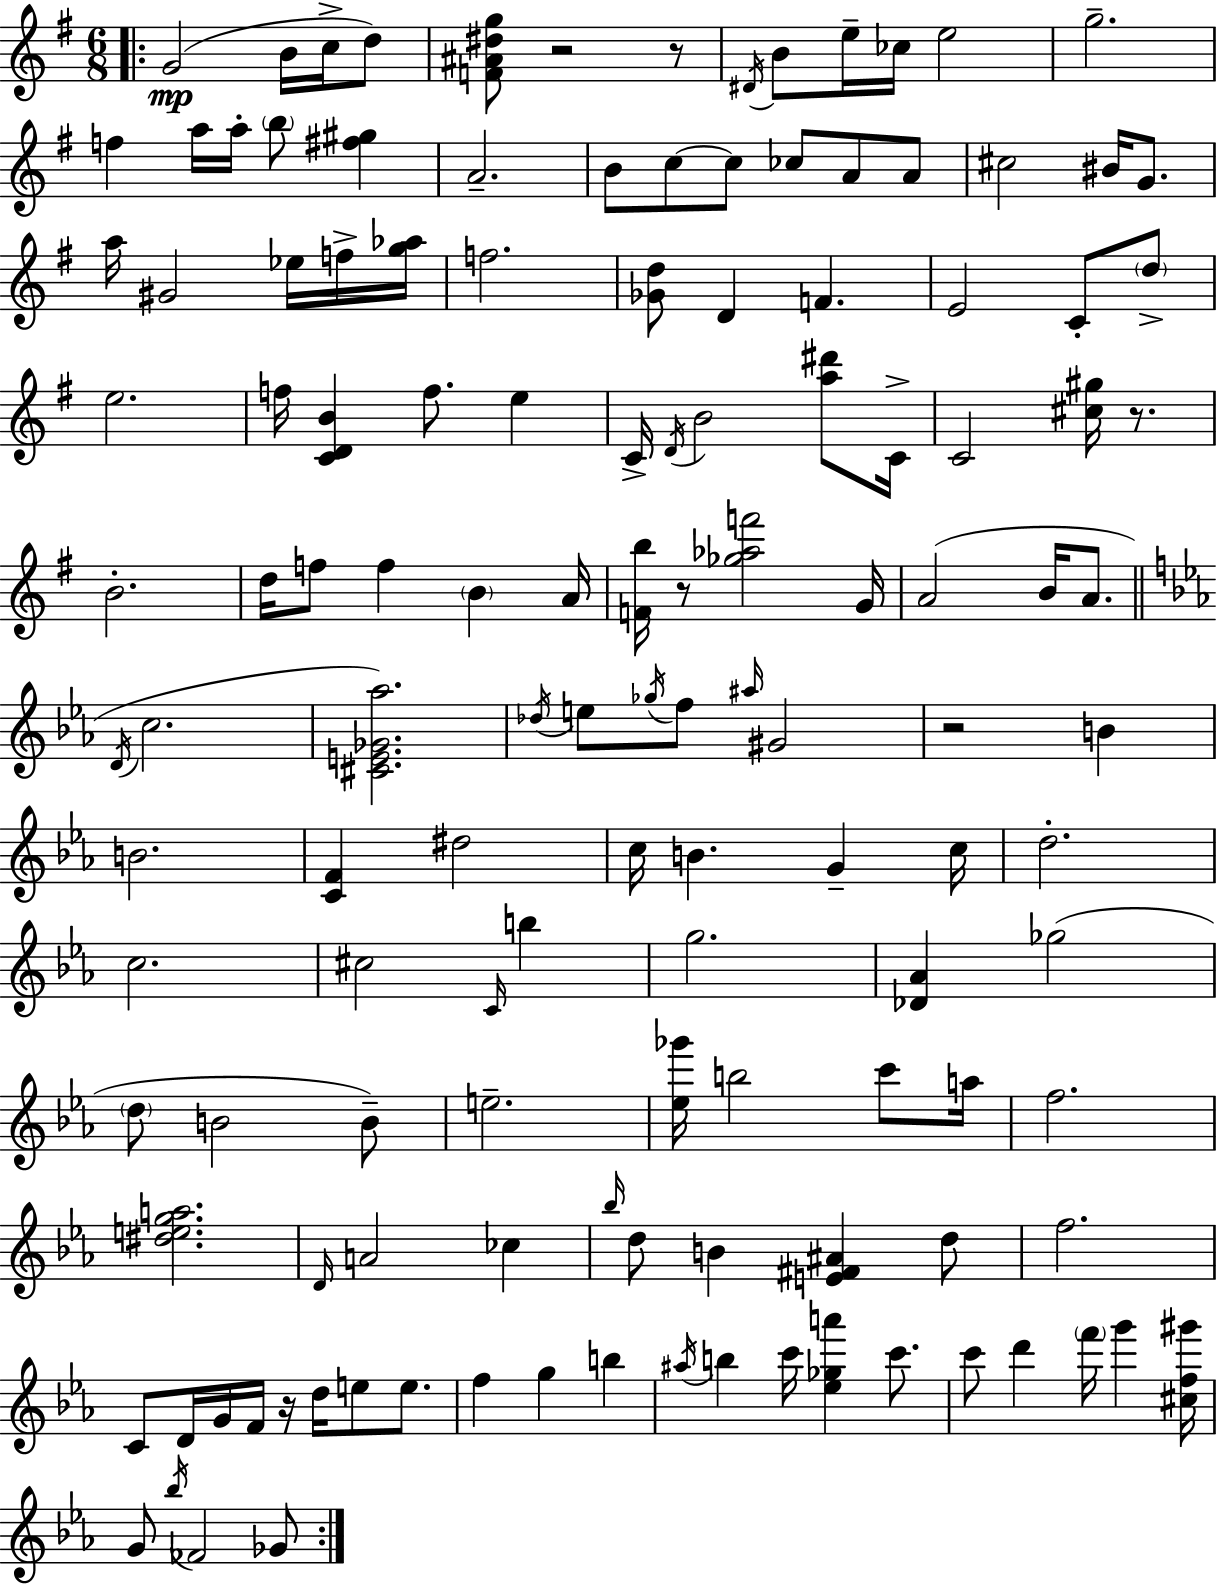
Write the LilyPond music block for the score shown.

{
  \clef treble
  \numericTimeSignature
  \time 6/8
  \key e \minor
  \repeat volta 2 { \bar ".|:" g'2(\mp b'16 c''16-> d''8) | <f' ais' dis'' g''>8 r2 r8 | \acciaccatura { dis'16 } b'8 e''16-- ces''16 e''2 | g''2.-- | \break f''4 a''16 a''16-. \parenthesize b''8 <fis'' gis''>4 | a'2.-- | b'8 c''8~ c''8 ces''8 a'8 a'8 | cis''2 bis'16 g'8. | \break a''16 gis'2 ees''16 f''16-> <g'' aes''>16 | f''2. | <ges' d''>8 d'4 f'4. | e'2 c'8-. \parenthesize d''8-> | \break e''2. | f''16 <c' d' b'>4 f''8. e''4 | c'16-> \acciaccatura { d'16 } b'2 <a'' dis'''>8 c'16-> | c'2 <cis'' gis''>16 r8. | \break b'2.-. | d''16 f''8 f''4 \parenthesize b'4 a'16 | <f' b''>16 r8 <ges'' aes'' f'''>2 g'16 | a'2( b'16 a'8. | \break \bar "||" \break \key ees \major \acciaccatura { d'16 } c''2. | <cis' e' ges' aes''>2.) | \acciaccatura { des''16 } e''8 \acciaccatura { ges''16 } f''8 \grace { ais''16 } gis'2 | r2 b'4 | \break b'2. | <c' f'>4 dis''2 | c''16 b'4. g'4-- c''16 | d''2.-. | \break c''2. | cis''2 \grace { c'16 } b''4 | g''2. | <des' aes'>4 ges''2( | \break \parenthesize d''8 b'2 b'8--) | e''2.-- | <ees'' ges'''>16 b''2 c'''8 a''16 | f''2. | \break <dis'' e'' g'' a''>2. | \grace { d'16 } a'2 ces''4 | \grace { bes''16 } d''8 b'4 <e' fis' ais'>4 d''8 | f''2. | \break c'8 d'16 g'16 f'16 r16 d''16 e''8 e''8. | f''4 g''4 b''4 | \acciaccatura { ais''16 } b''4 c'''16 <ees'' ges'' a'''>4 c'''8. | c'''8 d'''4 \parenthesize f'''16 g'''4 <cis'' f'' gis'''>16 | \break g'8 \acciaccatura { bes''16 } fes'2 ges'8 | }
}